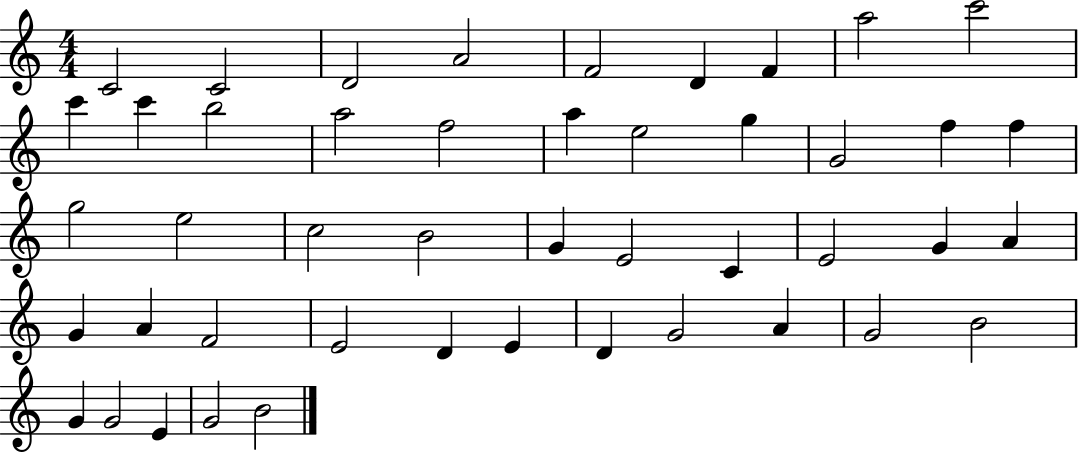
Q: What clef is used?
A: treble